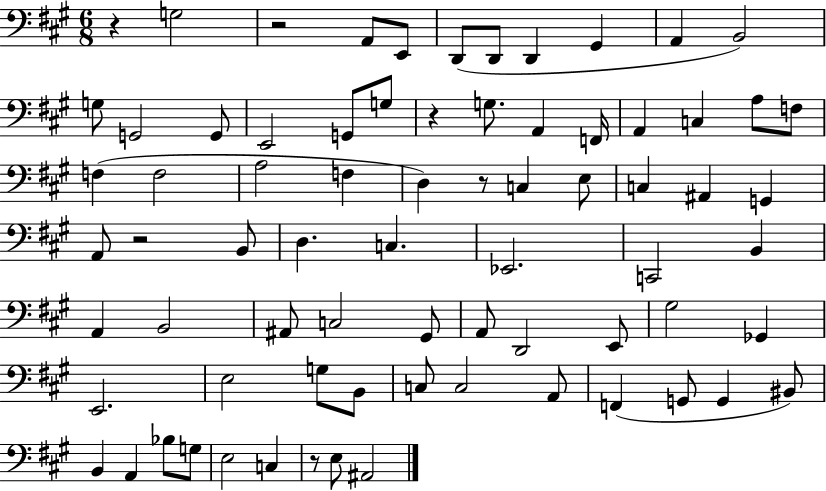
{
  \clef bass
  \numericTimeSignature
  \time 6/8
  \key a \major
  r4 g2 | r2 a,8 e,8 | d,8( d,8 d,4 gis,4 | a,4 b,2) | \break g8 g,2 g,8 | e,2 g,8 g8 | r4 g8. a,4 f,16 | a,4 c4 a8 f8 | \break f4( f2 | a2 f4 | d4) r8 c4 e8 | c4 ais,4 g,4 | \break a,8 r2 b,8 | d4. c4. | ees,2. | c,2 b,4 | \break a,4 b,2 | ais,8 c2 gis,8 | a,8 d,2 e,8 | gis2 ges,4 | \break e,2. | e2 g8 b,8 | c8 c2 a,8 | f,4( g,8 g,4 bis,8) | \break b,4 a,4 bes8 g8 | e2 c4 | r8 e8 ais,2 | \bar "|."
}